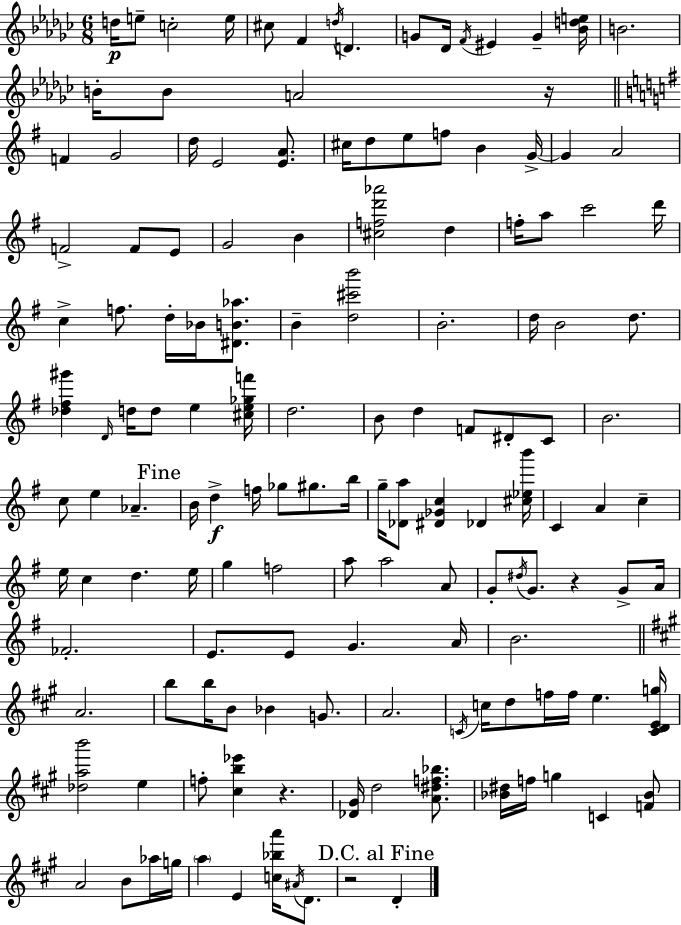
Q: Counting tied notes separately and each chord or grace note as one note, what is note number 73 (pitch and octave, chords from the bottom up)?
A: Gb5